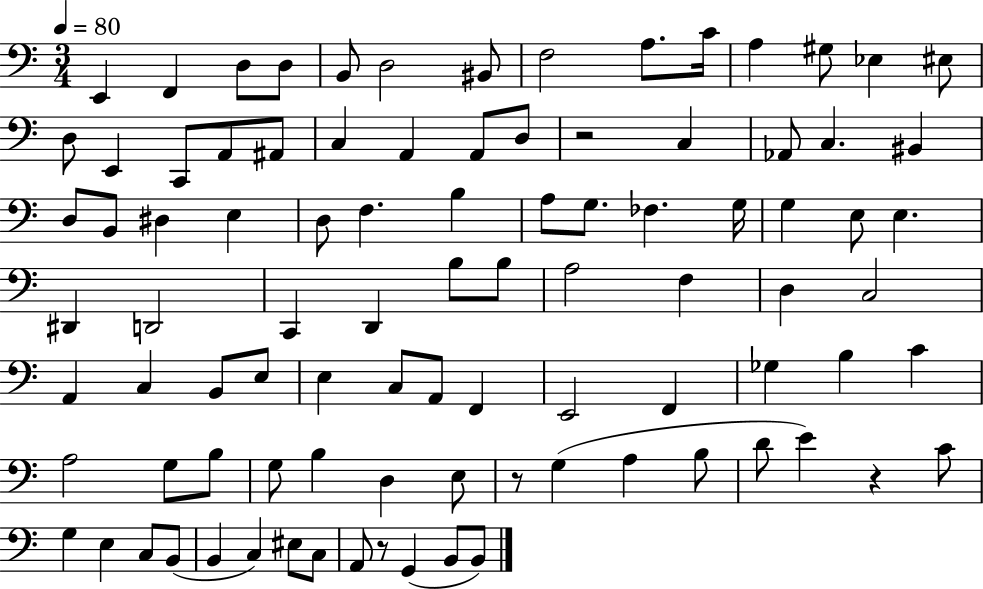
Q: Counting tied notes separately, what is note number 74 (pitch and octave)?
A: B3